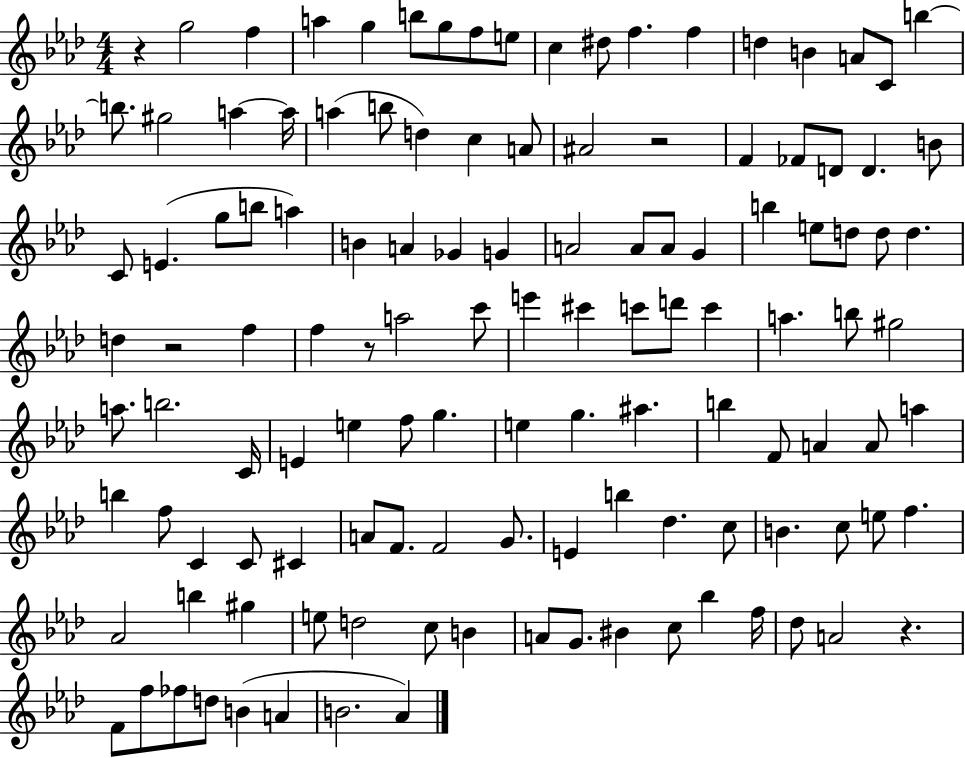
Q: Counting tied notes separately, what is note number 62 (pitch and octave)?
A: B5